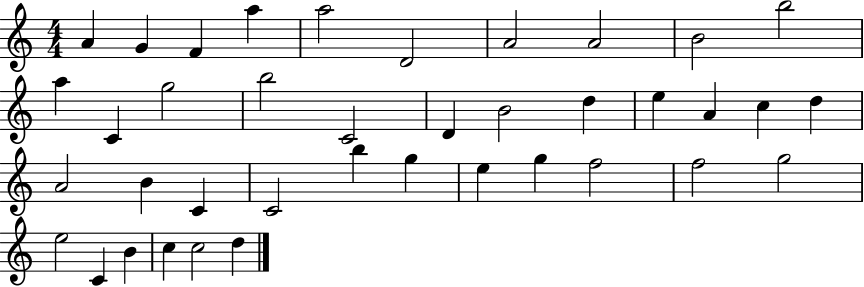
{
  \clef treble
  \numericTimeSignature
  \time 4/4
  \key c \major
  a'4 g'4 f'4 a''4 | a''2 d'2 | a'2 a'2 | b'2 b''2 | \break a''4 c'4 g''2 | b''2 c'2 | d'4 b'2 d''4 | e''4 a'4 c''4 d''4 | \break a'2 b'4 c'4 | c'2 b''4 g''4 | e''4 g''4 f''2 | f''2 g''2 | \break e''2 c'4 b'4 | c''4 c''2 d''4 | \bar "|."
}